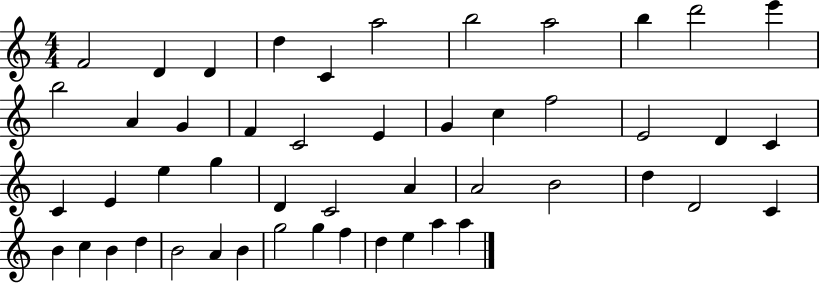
F4/h D4/q D4/q D5/q C4/q A5/h B5/h A5/h B5/q D6/h E6/q B5/h A4/q G4/q F4/q C4/h E4/q G4/q C5/q F5/h E4/h D4/q C4/q C4/q E4/q E5/q G5/q D4/q C4/h A4/q A4/h B4/h D5/q D4/h C4/q B4/q C5/q B4/q D5/q B4/h A4/q B4/q G5/h G5/q F5/q D5/q E5/q A5/q A5/q